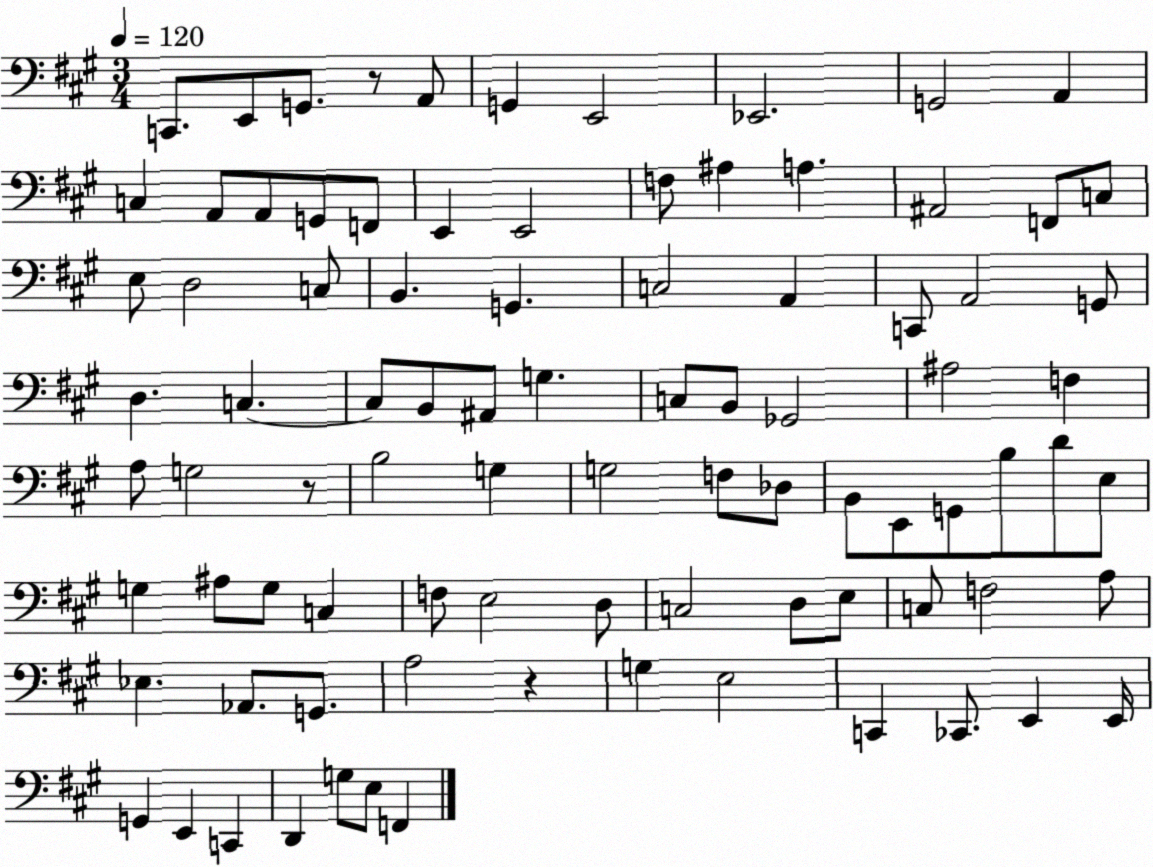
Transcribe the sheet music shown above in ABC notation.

X:1
T:
M:3/4
L:1/8
Q:1/4=120
K:A clef=bass
=C,,3/2 E,, =G,,3/2 z A,, | =G,,2 E,,4 | _E,,6 | =G,,4 A,,2 |
=C,2 A,, A,, =G,, =F,, | E,,2 E,,4 | =F, ^A,2 =A,3 | ^A,,4 =F,, =C, |
E, D,4 =C, | B,,3 =G,,3 | =C,4 A,,2 | =C,, A,,4 =G,, |
D,3 =C,3- | =C, B,, ^A,, =G,3 | =C, B,, _G,,4 | ^A,4 =F,2 |
A, =G,4 z | B,4 =G,2 | =G,4 =F, _D, | B,, E,, =G,, B, D E, |
=G,2 ^A, =G, =C,2 | =F, E,4 D, | =C,4 D, E, | =C, =F,4 A, |
_E,3 _A,,3/2 =G,,3/2 | A,4 z2 | =G,2 E,4 | =C,,2 _C,,3/2 E,,2 E,,/2 |
=G,,2 E,,2 =C,,2 | D,,2 =G, E, =F,,2 |]